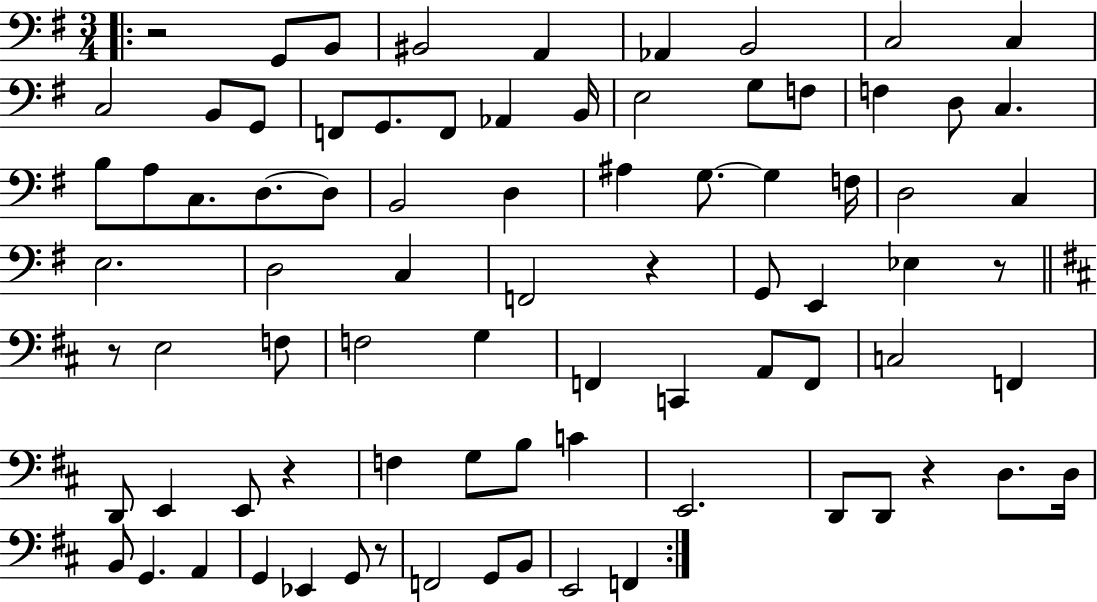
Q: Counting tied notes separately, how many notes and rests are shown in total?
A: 82